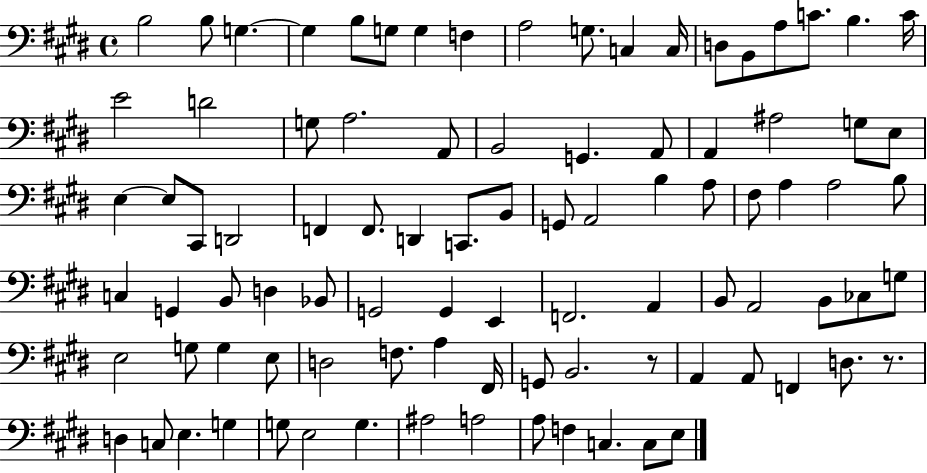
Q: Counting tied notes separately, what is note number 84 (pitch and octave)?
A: A#3